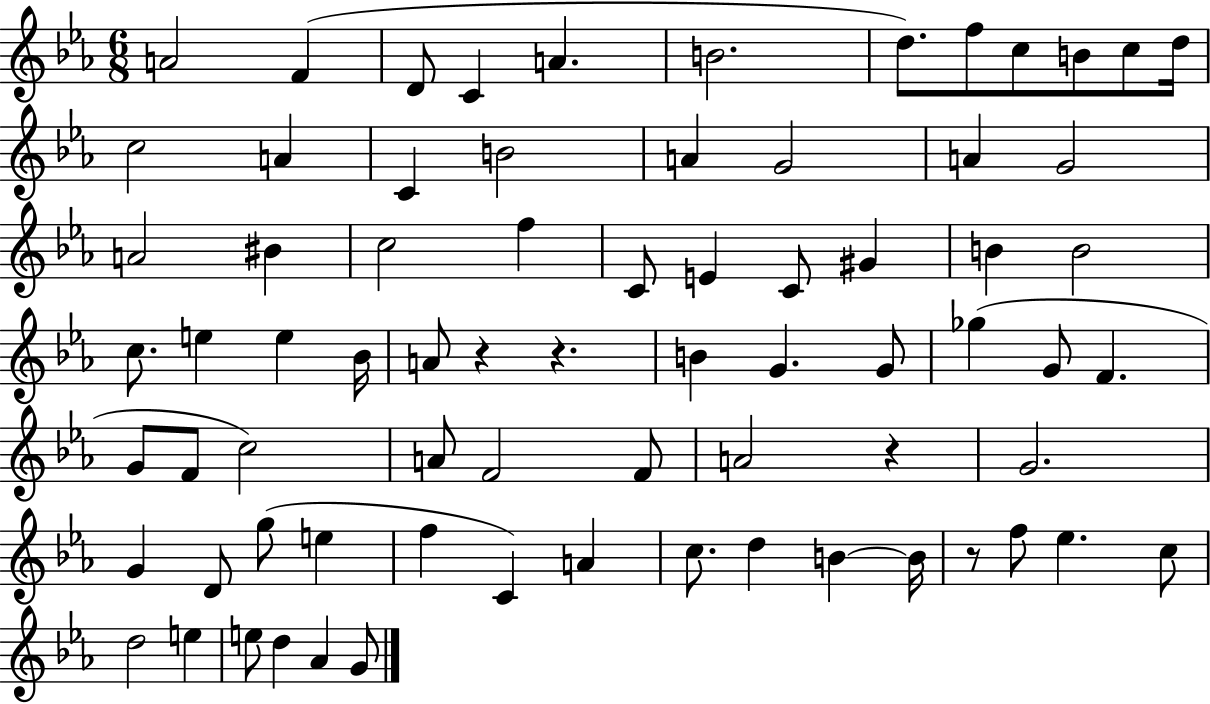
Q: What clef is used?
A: treble